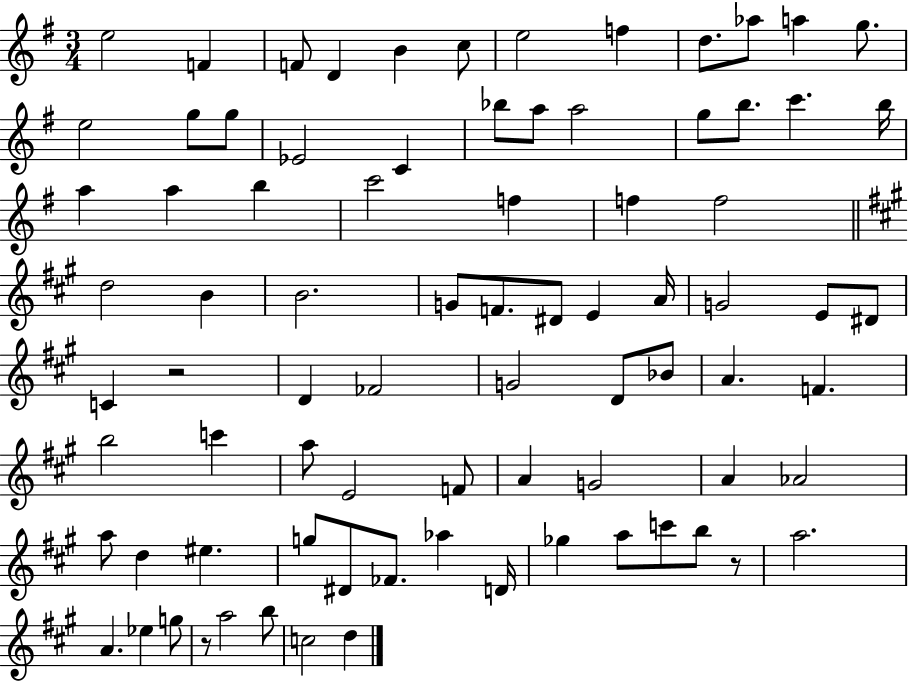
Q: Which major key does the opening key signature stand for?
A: G major